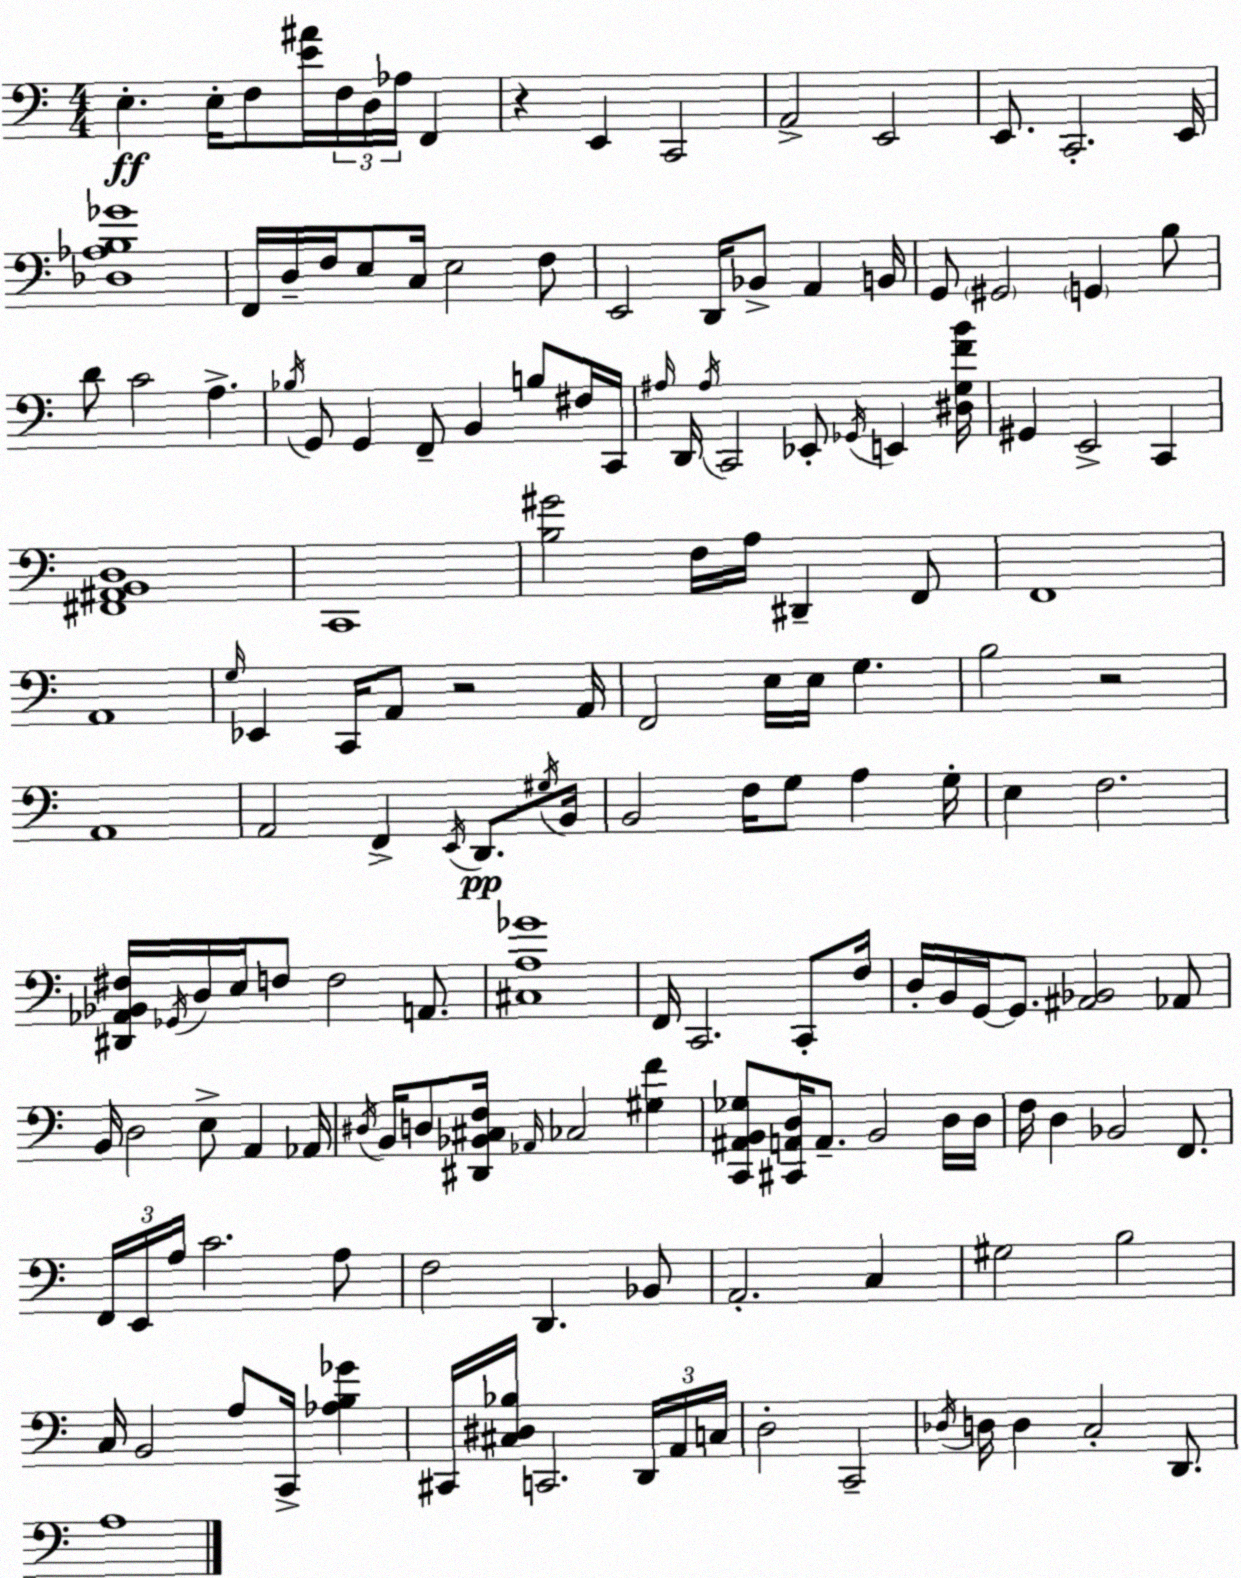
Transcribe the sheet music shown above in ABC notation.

X:1
T:
M:4/4
L:1/8
K:C clef=bass
!ff!.E,3 .E,/2 F, [E^A]/2 (3F,/2 D,/2 _A,/2 F,,2 | z2 E,,2 C,,4 | !accent!A,,4 E,,4 | E,,3/2 .C,,6 E,,/2 |
[_D,_A,B,_G]8 | F,,/2 !tenuto!D,/2 F,/2 E, C,/2 E,4 F, | E,,4 D,,/2 !accent!_B,, A,,2 =B,,/2 | G,, ^G,,4 =G,,2 B, |
D C4 !accent!A,3 | {/_B,/2} G,, G,,2 !tenuto!F,, =B,,2 =B, ^F,/2 C,,/2 | {^A,/2} D,,/2 {/^A,/2} C,,4 ._E,, {/_G,,/2} =E,,2 [^D,=G,FB]/2 | ^G,,2 !accent!E,,4 C,,2 |
[^F,,^A,,B,,D,]8 | C,,8 | [B,^G]4 F,/2 A,/2 !tenuto!^D,,2 F,, | F,,8 |
A,,8 | {G,/2} _E,,2 C,,/2 A,, z4 A,,/2 | F,,4 E,/2 E,/2 G,3 | B,4 z4 |
A,,8 | A,,4 !accent!F,,2 {/E,,/2} !pp!D,,3/2 {/^G,/2} B,,/2 | B,,4 F,/2 G, A,2 .G,/2 | E,2 F,6 |
[^D,,_A,,_B,,^F,]/2 {/_G,,/2} =D,/2 E,/2 =F, =F,4 =A,,3/2 | [^C,A,_G]8 | F,,/2 C,,6 .C,, F,/2 | .D,/2 B,,/2 G,,/2- G,,3/2 [^A,,_B,,]4 _A,, |
B,,/2 D,4 !accent!E, A,,2 _A,,/2 | {/^D,/2} B,,/2 =D, [^D,,_B,,^C,F,]/2 {_A,,/2} _C,4 [^G,F]2 | [C,,^A,,B,,_G,] [^C,,=A,,D,]/2 !tenuto!=A,,3/2 B,,4 D,/2 D,/2 | F,/2 D,2 _B,,4 F,,3/2 |
(3F,,/2 E,,/2 A,/2 C6 A, | F,4 D,,3 _B,, | .A,,6 C,2 | ^G,4 B,4 |
C,/2 B,,4 A, !accent!C,,/2 [_A,B,_G]2 | ^C,,/2 [^C,^D,_B,]/2 =C,,6 (3=D,,/2 A,,/2 =C,/2 | .D,4 !tenuto!C,,4 | {/_D,/2} =D,/2 =D,2 .C,4 =D,,3/2 |
A,8 |]